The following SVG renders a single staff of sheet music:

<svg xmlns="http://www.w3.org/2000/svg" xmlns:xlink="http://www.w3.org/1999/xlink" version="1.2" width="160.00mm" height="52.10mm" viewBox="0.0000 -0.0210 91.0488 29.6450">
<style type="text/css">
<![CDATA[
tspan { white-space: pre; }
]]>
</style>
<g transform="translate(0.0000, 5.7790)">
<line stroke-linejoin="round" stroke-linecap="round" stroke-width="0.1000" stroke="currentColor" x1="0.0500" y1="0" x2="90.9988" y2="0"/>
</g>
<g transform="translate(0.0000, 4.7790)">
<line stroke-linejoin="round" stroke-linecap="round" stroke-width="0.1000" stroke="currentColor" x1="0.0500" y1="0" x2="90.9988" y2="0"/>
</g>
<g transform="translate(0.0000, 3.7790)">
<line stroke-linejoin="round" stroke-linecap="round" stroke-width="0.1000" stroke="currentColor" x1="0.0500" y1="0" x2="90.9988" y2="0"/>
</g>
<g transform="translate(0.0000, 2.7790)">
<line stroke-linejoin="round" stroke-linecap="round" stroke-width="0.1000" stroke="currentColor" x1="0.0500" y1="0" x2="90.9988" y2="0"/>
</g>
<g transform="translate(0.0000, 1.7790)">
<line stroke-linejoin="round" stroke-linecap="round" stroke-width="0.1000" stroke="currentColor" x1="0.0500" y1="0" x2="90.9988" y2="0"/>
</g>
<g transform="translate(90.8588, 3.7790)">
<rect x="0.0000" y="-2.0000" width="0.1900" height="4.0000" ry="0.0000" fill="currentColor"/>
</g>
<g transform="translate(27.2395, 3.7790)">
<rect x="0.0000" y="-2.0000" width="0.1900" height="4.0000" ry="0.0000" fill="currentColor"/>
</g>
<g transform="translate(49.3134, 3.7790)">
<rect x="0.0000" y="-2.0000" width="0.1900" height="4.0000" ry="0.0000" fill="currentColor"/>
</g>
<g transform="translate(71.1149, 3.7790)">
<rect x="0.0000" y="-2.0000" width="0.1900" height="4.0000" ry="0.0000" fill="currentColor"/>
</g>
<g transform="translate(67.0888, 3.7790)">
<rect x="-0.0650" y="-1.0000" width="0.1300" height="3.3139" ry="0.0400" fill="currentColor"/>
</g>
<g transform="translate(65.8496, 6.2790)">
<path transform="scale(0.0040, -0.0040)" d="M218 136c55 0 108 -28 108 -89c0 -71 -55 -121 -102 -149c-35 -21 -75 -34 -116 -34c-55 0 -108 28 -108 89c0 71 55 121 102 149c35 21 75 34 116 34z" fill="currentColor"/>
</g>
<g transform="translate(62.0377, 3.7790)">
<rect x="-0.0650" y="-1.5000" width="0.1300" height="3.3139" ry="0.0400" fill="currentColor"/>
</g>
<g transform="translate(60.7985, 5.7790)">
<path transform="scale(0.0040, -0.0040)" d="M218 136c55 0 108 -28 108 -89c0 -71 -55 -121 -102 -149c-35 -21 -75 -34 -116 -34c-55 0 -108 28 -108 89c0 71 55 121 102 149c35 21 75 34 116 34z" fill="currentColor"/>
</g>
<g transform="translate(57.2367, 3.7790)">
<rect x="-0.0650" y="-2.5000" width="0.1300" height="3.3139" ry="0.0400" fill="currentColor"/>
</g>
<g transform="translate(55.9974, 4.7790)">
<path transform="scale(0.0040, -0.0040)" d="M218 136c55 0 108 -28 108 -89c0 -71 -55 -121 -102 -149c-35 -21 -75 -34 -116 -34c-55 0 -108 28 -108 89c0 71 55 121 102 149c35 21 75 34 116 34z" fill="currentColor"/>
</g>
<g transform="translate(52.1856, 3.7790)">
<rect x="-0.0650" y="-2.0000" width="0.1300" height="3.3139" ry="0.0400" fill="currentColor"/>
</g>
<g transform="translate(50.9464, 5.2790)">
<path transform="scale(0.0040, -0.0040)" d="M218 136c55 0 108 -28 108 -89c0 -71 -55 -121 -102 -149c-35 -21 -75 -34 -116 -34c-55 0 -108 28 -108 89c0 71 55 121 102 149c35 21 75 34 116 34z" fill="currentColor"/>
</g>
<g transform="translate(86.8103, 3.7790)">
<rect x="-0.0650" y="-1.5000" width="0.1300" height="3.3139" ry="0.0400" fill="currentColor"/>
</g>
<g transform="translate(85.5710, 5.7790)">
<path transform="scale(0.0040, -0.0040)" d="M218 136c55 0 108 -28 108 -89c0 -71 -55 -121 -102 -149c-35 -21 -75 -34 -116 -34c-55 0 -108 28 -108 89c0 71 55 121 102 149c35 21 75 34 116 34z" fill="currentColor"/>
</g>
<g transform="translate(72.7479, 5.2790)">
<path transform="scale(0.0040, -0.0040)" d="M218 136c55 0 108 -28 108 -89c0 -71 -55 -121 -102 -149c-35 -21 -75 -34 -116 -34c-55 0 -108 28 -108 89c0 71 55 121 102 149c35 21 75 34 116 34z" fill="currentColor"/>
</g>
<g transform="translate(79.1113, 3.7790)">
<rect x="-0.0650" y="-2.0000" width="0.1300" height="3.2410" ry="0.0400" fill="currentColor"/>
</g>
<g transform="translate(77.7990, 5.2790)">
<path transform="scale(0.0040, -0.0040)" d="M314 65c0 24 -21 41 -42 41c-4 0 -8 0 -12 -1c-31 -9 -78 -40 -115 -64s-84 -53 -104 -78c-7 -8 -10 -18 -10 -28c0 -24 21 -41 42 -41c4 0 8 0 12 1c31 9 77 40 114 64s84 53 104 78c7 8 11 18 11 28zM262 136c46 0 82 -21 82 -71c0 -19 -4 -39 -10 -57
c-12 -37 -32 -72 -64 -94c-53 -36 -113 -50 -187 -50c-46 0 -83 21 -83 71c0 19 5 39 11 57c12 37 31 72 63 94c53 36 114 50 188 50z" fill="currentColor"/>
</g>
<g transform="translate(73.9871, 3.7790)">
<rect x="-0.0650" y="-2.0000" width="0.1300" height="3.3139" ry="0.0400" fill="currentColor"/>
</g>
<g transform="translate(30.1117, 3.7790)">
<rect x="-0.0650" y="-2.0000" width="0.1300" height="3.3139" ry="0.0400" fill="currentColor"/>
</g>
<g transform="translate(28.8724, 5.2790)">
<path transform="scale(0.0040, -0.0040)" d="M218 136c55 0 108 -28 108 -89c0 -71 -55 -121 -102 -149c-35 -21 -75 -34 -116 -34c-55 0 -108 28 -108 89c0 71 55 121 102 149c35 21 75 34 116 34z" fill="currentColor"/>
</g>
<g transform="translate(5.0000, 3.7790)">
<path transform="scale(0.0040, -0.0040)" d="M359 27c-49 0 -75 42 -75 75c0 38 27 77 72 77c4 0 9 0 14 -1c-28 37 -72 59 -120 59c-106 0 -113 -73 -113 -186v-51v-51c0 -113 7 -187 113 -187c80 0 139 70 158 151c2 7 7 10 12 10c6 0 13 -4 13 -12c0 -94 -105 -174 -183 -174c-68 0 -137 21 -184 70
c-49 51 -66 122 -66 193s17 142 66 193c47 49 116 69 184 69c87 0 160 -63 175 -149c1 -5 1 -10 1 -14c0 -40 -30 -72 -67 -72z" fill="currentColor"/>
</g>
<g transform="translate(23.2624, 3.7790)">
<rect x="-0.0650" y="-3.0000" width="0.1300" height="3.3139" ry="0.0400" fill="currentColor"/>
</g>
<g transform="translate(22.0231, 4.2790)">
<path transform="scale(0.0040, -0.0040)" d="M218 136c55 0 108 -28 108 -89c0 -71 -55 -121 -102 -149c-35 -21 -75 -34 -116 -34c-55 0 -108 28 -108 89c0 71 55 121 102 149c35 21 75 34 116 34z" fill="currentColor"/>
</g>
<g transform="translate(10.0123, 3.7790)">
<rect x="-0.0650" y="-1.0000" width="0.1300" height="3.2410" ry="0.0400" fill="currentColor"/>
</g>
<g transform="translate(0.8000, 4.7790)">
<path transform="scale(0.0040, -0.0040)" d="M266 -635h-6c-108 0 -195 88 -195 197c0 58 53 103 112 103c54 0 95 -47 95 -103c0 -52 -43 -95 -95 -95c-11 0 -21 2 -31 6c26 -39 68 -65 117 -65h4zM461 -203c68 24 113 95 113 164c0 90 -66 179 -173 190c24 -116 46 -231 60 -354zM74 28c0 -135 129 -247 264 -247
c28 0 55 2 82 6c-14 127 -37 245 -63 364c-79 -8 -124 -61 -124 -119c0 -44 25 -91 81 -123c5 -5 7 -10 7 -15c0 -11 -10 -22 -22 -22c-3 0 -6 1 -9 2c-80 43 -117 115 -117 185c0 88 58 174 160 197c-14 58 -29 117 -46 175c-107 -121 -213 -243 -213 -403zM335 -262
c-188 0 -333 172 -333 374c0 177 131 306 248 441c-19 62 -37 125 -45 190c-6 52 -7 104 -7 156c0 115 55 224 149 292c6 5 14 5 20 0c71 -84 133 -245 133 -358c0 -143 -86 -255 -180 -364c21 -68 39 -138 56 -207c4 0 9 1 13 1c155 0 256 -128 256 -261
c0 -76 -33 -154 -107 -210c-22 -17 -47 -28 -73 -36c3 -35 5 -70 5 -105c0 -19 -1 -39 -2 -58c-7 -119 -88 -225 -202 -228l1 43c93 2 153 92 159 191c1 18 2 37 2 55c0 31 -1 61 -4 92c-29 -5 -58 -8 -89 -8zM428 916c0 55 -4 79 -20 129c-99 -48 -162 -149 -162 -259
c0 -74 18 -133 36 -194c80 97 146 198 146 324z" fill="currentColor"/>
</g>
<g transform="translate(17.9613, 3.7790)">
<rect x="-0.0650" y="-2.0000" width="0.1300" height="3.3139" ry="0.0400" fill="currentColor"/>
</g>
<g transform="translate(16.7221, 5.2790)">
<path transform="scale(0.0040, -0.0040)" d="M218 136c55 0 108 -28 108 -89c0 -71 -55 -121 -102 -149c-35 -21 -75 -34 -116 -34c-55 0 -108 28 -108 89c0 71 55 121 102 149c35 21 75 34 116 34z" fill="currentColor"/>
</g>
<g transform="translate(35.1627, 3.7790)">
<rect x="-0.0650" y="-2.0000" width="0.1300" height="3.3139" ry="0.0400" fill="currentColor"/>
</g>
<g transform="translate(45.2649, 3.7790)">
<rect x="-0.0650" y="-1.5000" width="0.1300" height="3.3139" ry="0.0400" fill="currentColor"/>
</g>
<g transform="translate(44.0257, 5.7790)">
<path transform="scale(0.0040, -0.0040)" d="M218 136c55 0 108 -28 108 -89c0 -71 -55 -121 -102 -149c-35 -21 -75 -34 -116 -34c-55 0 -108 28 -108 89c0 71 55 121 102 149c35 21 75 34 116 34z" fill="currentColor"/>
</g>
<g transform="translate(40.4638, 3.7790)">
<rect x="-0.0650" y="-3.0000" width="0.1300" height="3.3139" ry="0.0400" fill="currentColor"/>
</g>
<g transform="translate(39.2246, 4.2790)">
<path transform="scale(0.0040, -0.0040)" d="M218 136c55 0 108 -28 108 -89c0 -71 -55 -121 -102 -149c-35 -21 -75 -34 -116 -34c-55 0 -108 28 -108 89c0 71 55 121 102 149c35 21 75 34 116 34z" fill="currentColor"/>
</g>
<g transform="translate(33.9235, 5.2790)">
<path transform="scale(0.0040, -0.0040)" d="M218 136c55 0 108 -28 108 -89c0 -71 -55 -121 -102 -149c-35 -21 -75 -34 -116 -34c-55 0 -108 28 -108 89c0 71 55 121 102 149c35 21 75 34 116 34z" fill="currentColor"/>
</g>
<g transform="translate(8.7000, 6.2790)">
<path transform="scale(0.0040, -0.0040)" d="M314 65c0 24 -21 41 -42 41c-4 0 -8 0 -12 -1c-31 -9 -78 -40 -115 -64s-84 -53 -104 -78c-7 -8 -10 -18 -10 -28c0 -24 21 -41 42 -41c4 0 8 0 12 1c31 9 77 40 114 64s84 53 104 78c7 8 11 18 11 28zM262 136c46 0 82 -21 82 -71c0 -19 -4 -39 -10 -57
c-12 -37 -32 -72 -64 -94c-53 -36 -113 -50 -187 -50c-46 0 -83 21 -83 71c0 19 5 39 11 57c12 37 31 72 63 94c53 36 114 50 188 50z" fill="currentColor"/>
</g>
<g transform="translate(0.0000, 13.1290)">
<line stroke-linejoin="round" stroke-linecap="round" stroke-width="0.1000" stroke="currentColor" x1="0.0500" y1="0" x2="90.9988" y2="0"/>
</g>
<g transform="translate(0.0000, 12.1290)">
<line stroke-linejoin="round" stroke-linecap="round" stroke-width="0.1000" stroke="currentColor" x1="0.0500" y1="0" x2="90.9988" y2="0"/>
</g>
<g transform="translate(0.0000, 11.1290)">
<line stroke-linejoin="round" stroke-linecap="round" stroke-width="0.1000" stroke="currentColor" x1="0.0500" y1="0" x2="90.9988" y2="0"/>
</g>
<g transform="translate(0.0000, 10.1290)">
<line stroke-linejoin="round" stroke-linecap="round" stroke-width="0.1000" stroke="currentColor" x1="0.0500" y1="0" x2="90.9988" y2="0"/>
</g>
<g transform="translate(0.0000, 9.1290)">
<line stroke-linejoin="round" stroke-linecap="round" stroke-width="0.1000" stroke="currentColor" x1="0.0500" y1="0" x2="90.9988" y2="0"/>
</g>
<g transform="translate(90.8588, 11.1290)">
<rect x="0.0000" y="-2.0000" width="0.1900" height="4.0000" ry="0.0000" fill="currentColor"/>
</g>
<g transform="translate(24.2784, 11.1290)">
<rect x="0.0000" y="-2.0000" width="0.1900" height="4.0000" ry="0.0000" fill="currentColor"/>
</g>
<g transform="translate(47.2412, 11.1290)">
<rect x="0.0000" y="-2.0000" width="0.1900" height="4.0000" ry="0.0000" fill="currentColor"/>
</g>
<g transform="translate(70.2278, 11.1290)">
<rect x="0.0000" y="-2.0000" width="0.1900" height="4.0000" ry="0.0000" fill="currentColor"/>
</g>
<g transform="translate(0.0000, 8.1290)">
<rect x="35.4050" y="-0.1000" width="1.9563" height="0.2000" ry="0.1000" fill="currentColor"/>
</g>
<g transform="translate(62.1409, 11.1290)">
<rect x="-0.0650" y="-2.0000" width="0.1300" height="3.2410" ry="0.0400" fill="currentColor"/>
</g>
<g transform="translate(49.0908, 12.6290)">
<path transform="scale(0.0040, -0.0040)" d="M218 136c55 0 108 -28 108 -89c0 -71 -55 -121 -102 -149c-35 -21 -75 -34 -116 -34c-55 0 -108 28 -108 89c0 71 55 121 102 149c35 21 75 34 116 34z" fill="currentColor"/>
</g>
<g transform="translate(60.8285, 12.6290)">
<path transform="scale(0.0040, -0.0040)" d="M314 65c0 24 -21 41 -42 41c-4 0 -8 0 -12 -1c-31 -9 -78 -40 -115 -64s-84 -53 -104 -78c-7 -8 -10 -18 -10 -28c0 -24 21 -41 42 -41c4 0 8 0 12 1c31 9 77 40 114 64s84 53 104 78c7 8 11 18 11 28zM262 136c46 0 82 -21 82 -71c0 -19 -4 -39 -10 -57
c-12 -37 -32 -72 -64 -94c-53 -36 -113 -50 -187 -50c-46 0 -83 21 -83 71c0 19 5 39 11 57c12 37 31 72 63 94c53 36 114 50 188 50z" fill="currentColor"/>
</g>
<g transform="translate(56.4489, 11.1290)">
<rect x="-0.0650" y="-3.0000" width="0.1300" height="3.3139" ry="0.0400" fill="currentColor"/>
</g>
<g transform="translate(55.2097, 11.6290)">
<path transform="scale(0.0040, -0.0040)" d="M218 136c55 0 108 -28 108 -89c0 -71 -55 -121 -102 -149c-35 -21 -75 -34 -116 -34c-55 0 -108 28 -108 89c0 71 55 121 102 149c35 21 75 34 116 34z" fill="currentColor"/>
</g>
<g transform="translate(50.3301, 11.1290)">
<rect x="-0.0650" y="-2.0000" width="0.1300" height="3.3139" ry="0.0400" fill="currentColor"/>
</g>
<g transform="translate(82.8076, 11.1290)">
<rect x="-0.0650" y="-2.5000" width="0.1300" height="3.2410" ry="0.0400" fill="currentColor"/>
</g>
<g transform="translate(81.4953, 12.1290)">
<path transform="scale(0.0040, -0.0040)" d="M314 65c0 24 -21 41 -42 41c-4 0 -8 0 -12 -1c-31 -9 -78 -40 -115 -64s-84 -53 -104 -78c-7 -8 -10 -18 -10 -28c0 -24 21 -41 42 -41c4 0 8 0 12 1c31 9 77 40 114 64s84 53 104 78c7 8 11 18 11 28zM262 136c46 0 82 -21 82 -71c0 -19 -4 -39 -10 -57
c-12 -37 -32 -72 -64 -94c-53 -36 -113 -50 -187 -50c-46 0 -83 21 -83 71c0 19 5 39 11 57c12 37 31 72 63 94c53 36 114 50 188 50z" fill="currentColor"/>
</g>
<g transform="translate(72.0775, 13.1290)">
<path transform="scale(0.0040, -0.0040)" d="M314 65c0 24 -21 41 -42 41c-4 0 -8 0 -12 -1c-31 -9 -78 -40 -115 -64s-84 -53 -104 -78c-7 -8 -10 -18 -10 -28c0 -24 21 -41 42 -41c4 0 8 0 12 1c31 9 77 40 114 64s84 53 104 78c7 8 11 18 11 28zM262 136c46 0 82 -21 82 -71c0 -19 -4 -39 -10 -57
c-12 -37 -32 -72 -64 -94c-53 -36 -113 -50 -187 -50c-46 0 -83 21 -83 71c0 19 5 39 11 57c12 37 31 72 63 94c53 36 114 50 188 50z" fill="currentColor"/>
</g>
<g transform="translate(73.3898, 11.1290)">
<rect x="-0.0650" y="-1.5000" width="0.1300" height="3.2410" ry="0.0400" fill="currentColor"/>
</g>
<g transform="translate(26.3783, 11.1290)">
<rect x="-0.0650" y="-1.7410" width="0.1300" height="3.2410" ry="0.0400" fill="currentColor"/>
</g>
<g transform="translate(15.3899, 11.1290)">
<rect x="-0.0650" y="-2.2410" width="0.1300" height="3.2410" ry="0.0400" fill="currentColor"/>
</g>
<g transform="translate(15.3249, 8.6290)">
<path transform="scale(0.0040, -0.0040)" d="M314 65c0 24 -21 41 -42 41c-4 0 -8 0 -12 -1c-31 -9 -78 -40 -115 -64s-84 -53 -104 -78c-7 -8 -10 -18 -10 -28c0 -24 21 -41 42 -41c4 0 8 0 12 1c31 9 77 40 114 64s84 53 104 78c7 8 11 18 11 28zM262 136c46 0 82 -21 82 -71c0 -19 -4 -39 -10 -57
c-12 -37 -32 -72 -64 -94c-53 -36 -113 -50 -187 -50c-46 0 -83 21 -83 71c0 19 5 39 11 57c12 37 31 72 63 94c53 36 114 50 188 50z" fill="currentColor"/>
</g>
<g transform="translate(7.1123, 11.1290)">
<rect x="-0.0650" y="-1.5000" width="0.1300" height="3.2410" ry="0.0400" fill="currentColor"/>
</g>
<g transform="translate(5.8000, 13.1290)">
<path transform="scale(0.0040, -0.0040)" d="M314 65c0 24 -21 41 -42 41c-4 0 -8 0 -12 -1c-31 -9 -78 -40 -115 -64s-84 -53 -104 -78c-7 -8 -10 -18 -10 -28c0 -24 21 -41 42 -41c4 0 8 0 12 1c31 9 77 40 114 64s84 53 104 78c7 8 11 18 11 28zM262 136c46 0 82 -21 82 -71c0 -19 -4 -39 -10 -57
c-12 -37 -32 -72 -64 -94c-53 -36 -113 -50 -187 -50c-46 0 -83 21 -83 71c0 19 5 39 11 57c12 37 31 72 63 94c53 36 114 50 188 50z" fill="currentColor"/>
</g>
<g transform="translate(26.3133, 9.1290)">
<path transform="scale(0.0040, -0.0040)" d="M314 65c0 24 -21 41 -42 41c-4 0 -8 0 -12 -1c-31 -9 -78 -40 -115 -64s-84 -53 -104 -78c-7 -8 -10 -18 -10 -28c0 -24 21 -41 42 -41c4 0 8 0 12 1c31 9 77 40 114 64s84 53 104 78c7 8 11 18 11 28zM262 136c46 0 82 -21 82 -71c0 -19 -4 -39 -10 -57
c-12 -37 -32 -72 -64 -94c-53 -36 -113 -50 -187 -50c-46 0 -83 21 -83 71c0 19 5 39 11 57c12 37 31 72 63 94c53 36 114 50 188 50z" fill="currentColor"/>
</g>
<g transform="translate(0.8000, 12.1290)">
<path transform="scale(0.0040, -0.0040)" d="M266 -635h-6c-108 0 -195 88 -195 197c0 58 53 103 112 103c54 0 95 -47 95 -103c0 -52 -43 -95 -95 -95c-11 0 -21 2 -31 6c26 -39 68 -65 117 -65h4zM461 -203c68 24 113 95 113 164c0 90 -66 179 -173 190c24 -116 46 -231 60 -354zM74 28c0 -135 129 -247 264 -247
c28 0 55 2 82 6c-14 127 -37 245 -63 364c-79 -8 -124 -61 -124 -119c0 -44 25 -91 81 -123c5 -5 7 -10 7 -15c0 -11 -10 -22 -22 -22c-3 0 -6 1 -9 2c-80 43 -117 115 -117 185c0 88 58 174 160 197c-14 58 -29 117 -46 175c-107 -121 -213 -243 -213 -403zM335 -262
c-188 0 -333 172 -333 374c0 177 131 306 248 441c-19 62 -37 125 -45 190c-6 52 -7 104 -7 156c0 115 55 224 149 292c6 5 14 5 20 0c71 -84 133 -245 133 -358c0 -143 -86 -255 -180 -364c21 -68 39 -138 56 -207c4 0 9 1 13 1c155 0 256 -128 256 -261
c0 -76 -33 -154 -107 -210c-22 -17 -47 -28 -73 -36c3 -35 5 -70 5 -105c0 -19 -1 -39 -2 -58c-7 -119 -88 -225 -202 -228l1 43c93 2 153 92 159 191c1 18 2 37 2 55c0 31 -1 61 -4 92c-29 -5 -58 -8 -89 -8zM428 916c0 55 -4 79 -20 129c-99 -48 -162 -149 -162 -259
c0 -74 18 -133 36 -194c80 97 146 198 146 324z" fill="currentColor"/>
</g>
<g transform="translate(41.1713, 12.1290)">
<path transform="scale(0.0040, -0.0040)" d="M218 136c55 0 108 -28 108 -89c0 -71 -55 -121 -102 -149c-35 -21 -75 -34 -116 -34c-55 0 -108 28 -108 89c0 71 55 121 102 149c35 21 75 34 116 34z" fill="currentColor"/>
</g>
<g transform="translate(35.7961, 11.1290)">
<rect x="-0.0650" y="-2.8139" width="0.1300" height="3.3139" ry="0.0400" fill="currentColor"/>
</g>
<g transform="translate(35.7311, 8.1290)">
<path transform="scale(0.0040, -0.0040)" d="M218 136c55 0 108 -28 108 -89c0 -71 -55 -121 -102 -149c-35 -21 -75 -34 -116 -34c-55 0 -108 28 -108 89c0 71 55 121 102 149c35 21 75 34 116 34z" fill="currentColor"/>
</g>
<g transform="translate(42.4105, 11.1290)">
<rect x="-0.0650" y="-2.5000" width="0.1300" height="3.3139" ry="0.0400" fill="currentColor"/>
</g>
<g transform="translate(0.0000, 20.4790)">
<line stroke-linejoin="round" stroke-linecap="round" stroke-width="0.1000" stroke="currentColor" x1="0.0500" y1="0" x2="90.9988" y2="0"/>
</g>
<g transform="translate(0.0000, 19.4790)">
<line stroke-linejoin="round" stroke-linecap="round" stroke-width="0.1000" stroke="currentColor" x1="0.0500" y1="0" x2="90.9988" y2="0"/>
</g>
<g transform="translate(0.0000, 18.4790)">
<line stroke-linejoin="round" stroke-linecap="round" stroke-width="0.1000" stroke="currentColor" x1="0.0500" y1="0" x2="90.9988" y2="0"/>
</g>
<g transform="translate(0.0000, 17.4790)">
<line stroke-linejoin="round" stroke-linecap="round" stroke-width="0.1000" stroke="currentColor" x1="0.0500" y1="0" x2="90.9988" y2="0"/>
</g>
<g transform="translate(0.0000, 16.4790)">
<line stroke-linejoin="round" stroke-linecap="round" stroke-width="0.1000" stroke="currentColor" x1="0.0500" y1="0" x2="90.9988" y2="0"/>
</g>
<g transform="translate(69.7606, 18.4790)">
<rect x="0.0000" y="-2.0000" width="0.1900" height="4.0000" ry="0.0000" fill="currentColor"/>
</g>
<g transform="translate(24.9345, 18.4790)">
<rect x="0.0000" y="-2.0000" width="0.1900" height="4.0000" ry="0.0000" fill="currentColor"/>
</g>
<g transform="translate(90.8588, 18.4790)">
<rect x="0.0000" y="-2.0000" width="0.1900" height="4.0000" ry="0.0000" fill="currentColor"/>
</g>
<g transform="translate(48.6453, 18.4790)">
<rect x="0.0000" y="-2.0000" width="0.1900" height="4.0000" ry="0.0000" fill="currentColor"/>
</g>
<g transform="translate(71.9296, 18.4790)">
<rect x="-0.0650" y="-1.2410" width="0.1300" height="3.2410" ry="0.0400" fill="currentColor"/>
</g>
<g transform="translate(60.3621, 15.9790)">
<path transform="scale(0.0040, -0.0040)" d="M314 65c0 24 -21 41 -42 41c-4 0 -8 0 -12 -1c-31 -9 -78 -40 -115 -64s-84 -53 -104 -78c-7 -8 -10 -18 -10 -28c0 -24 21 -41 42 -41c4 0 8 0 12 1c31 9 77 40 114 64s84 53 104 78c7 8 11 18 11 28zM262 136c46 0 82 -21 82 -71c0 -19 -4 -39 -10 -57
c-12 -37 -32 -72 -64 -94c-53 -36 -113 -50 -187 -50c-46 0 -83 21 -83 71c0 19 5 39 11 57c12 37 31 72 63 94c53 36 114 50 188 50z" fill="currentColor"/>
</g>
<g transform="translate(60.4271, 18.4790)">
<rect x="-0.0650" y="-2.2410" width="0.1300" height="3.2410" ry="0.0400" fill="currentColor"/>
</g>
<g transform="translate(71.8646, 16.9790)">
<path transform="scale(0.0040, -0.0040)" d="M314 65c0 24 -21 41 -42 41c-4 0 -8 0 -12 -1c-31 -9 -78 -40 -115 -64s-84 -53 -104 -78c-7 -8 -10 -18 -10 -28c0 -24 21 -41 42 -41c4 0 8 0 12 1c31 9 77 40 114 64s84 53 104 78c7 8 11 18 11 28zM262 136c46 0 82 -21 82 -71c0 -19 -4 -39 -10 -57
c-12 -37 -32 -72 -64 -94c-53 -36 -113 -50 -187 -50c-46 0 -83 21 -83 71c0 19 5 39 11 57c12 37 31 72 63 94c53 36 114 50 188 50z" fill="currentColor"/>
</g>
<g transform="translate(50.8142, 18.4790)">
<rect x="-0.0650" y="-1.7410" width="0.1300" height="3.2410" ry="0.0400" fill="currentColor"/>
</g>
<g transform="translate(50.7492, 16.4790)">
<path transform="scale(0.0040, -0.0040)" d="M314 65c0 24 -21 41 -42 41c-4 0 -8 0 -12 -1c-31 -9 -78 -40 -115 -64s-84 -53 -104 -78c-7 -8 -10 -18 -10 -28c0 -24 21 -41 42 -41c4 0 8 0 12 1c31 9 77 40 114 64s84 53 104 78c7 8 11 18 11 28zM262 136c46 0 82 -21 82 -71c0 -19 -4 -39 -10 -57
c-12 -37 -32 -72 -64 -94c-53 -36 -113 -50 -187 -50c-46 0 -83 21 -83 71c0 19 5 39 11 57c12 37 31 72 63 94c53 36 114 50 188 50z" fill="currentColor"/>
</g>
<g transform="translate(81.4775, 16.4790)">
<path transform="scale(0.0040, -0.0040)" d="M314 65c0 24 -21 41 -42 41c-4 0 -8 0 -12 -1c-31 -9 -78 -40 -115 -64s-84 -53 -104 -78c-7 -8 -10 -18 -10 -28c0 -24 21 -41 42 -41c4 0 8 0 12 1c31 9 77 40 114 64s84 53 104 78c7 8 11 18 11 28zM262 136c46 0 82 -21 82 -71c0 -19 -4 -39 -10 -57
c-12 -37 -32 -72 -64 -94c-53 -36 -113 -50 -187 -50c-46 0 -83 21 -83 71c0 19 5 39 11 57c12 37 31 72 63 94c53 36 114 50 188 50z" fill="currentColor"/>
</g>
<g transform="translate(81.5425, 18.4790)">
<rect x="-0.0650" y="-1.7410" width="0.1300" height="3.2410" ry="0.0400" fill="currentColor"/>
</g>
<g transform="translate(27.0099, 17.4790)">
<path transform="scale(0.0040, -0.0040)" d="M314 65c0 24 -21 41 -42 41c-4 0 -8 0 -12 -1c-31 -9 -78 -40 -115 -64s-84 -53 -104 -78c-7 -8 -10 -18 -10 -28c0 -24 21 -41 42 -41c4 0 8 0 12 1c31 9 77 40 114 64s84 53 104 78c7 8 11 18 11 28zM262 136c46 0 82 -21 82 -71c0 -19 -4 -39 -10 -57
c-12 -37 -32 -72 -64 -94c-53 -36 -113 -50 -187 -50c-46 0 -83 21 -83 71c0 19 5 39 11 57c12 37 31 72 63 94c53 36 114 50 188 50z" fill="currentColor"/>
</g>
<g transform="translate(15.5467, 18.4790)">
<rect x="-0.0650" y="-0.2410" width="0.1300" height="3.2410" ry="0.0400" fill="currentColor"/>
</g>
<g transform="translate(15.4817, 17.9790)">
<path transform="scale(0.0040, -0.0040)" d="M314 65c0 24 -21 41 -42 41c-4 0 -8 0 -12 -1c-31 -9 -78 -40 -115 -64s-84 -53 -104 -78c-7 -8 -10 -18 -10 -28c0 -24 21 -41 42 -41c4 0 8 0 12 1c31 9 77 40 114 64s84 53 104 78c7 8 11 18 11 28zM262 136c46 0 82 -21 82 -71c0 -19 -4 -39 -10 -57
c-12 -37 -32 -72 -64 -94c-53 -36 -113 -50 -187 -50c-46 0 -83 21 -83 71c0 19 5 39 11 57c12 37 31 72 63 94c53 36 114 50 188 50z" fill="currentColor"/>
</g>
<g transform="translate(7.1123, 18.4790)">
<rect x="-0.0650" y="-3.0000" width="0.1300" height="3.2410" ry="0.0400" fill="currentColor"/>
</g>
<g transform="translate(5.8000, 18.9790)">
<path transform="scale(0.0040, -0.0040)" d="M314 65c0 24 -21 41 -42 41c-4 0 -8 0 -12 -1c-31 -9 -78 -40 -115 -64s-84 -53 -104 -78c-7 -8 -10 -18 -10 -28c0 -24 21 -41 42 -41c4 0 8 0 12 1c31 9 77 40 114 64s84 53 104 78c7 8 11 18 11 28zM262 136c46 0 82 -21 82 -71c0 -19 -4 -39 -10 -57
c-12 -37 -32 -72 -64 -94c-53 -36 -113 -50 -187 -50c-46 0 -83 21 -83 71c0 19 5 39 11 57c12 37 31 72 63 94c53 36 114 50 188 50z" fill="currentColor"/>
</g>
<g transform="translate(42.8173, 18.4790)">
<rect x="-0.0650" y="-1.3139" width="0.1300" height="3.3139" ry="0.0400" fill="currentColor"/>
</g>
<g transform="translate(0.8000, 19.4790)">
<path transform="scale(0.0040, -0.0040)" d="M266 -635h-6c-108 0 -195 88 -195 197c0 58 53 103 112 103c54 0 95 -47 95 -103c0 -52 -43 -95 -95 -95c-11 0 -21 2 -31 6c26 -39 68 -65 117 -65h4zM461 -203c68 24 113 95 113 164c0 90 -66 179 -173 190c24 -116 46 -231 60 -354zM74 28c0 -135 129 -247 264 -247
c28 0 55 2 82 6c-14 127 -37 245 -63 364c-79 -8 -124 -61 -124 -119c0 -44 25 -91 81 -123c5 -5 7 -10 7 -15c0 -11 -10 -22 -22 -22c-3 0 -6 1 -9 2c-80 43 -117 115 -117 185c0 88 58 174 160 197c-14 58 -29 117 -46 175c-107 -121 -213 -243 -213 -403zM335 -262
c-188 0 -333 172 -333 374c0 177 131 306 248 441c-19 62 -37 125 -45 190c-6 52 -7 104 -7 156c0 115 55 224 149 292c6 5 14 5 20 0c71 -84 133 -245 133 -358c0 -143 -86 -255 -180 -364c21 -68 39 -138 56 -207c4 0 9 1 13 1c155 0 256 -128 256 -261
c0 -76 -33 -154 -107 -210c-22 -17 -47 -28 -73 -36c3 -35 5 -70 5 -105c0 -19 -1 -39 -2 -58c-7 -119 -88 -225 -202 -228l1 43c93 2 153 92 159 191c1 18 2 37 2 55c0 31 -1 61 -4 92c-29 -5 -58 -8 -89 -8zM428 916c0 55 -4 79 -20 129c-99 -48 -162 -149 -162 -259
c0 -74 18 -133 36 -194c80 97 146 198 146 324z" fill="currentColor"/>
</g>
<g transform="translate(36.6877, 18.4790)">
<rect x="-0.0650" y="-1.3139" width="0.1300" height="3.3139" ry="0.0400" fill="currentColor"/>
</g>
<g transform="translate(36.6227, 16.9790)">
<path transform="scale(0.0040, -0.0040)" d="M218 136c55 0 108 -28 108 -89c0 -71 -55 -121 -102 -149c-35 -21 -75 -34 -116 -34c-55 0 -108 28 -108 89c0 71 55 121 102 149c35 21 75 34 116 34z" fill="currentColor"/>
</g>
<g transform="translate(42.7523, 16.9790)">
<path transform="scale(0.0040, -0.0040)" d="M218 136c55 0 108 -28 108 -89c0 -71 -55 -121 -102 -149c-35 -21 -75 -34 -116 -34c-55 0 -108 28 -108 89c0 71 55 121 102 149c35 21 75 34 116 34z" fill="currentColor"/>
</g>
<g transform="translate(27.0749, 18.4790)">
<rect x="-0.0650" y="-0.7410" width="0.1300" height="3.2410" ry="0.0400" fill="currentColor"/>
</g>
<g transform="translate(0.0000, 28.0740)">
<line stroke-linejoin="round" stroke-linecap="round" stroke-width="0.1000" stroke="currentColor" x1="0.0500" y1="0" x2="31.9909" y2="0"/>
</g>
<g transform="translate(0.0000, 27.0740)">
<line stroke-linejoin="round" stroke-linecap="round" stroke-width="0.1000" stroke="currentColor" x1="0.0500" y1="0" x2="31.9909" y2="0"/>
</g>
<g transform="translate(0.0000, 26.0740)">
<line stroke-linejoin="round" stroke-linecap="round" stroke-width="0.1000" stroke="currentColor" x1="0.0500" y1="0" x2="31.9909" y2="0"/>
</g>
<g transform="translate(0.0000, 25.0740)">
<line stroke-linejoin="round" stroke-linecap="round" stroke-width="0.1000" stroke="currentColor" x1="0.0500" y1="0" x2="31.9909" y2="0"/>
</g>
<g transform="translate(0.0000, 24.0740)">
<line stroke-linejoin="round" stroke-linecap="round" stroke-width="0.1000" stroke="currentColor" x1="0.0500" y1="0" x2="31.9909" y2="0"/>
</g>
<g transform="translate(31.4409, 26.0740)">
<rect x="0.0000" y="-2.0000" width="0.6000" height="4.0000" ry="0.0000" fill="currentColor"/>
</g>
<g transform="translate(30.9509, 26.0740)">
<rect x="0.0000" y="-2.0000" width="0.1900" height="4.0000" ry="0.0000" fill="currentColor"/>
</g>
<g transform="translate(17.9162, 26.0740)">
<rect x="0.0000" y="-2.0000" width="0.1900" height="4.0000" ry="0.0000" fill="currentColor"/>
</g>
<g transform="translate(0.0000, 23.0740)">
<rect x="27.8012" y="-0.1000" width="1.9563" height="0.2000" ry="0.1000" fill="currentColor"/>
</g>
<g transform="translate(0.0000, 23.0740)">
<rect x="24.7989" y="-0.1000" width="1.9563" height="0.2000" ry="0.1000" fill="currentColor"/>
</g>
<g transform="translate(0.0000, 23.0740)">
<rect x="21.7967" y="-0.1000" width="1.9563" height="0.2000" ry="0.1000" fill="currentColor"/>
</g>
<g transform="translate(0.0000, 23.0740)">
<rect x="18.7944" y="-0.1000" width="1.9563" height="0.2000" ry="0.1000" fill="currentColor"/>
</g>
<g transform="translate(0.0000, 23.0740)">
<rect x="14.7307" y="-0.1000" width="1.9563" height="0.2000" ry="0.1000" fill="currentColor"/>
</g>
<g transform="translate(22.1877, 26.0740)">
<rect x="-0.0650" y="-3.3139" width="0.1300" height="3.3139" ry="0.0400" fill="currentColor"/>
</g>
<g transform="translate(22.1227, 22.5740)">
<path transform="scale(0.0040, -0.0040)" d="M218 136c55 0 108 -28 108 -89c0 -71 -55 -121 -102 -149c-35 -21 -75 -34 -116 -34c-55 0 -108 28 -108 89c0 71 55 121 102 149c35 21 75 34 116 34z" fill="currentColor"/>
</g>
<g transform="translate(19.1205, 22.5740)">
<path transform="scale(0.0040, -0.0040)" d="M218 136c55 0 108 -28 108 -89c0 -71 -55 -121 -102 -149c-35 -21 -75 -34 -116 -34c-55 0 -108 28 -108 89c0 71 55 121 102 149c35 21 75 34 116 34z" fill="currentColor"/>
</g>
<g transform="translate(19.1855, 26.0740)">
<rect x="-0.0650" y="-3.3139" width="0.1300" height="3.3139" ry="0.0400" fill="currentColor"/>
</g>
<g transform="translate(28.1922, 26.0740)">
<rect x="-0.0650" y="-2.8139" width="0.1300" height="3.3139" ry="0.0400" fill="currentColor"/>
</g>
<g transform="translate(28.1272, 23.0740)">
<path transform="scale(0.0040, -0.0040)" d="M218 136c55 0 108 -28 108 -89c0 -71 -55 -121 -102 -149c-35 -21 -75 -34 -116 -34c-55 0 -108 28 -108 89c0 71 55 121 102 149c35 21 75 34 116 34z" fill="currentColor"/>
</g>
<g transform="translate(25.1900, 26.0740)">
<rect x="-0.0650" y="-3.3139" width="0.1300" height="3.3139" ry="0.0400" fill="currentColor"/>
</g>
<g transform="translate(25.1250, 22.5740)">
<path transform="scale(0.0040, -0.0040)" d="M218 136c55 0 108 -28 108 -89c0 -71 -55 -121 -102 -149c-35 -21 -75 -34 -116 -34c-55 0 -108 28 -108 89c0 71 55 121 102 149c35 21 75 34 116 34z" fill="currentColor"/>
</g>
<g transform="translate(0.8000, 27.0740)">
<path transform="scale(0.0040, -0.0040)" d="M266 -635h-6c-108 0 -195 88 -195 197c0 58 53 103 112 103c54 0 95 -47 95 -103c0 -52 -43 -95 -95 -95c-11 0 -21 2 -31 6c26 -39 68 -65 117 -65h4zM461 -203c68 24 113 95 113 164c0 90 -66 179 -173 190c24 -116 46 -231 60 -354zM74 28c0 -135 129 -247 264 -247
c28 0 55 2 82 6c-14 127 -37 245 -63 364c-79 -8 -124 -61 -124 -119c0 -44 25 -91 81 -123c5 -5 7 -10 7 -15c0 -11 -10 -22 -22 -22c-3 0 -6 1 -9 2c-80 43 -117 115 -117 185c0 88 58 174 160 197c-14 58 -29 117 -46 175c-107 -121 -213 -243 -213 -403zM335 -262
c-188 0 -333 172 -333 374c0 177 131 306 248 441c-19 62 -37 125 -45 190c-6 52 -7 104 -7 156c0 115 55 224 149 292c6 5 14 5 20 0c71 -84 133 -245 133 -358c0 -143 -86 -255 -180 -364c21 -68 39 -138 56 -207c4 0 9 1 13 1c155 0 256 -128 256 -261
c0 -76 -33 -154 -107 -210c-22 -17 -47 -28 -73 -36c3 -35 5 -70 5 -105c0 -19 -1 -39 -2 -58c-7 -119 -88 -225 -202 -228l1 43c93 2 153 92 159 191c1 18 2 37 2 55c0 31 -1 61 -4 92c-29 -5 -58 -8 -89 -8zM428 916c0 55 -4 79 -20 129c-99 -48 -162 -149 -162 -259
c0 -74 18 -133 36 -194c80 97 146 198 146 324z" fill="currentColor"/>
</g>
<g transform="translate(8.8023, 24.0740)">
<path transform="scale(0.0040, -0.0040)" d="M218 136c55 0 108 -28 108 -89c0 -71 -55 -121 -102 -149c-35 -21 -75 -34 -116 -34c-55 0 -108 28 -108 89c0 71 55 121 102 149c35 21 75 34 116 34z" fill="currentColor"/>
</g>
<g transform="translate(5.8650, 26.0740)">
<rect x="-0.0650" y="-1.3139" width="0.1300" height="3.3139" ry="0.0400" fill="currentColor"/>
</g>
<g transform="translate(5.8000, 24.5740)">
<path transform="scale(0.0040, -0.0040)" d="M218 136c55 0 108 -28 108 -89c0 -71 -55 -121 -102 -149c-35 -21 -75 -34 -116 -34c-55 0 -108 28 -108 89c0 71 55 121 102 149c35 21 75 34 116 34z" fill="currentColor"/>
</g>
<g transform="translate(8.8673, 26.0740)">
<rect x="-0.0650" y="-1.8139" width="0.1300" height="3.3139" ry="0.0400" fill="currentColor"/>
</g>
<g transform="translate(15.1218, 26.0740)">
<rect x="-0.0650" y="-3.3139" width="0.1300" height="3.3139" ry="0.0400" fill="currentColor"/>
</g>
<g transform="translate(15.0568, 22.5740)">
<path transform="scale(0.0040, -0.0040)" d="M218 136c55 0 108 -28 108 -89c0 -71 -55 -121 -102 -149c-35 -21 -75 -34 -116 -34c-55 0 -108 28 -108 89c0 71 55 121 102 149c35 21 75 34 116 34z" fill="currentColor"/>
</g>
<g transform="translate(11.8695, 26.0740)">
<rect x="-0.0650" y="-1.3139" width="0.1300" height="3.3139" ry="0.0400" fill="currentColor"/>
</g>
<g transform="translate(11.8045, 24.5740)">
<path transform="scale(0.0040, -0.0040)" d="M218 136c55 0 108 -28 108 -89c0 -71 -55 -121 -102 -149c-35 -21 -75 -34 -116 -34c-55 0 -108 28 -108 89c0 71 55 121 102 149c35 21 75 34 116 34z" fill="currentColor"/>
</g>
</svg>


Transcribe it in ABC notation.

X:1
T:
M:C
L:1/8
K:C
D4 F2 A2 | F2 F2 A2 E2 | F2 G2 E2 D2 | F2 F4 E2 |
E4 g4 | f4 a2 G2 | F2 A2 F4 | E4 G4 |
A4 c4 | d4 e2 e2 | f4 g4 | e4 f4 |
e2 f2 e2 b2 | b2 b2 b2 a2 |]